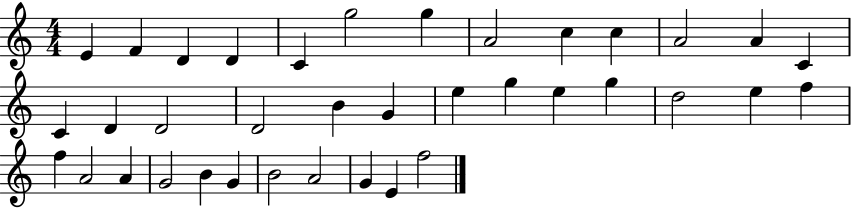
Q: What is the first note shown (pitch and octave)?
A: E4